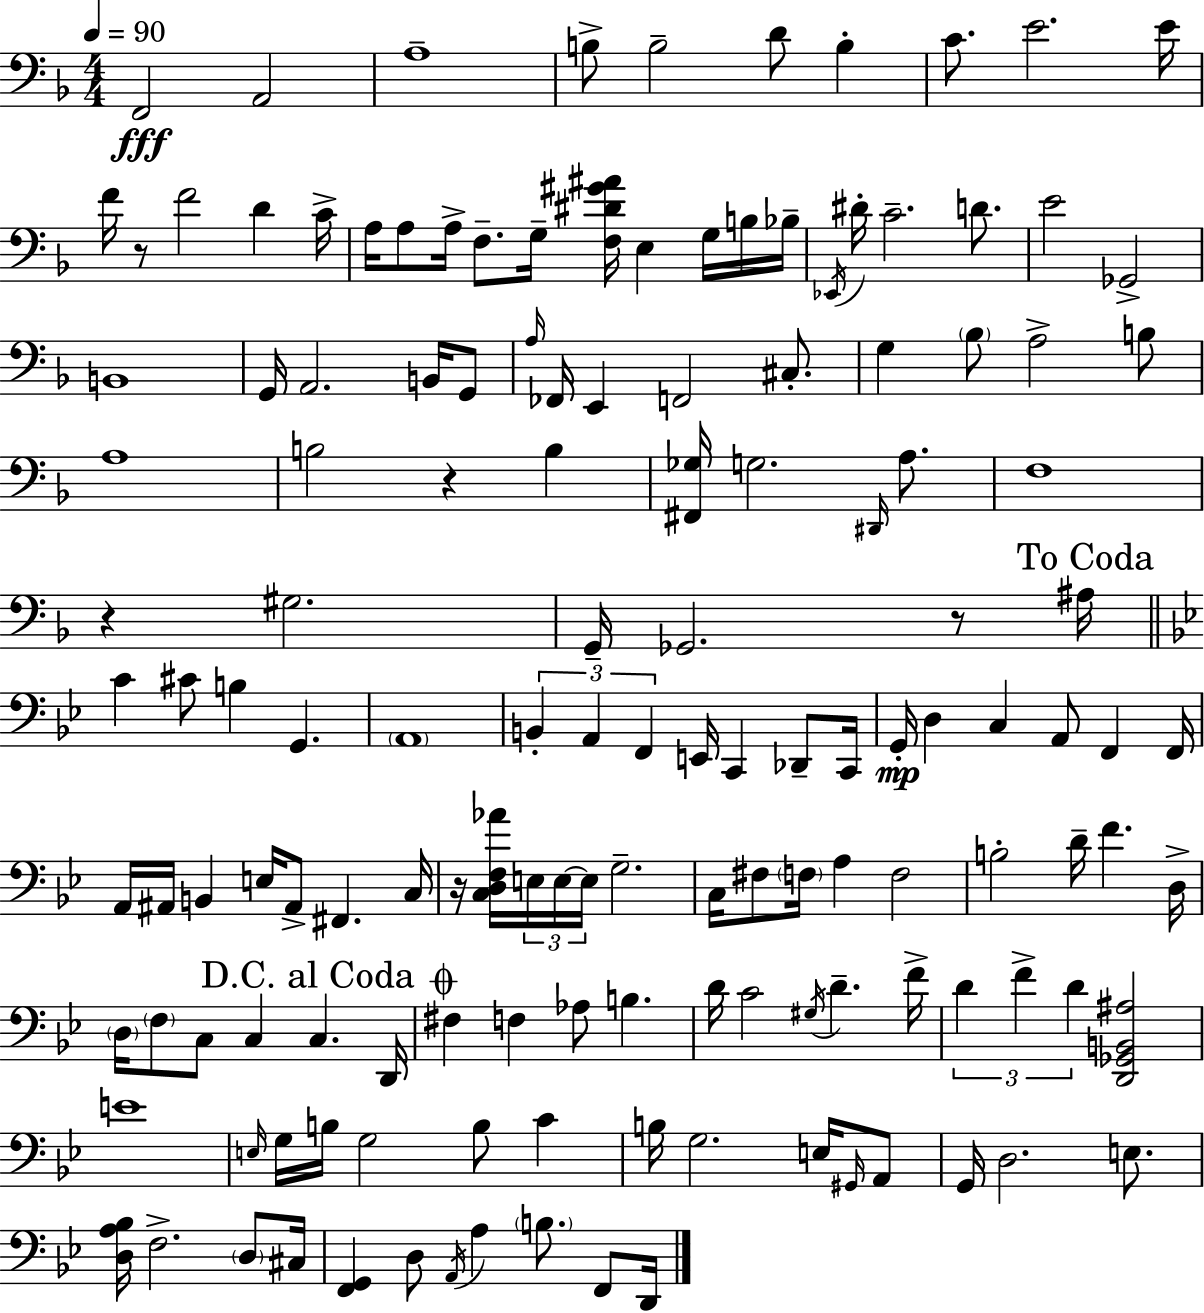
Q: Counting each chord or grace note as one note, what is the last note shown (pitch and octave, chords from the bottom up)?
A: D2